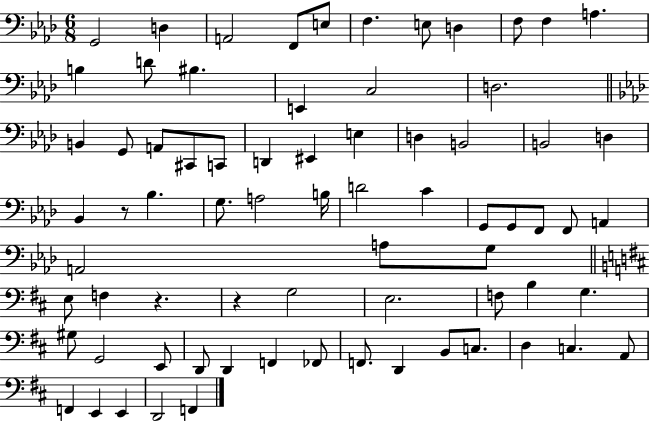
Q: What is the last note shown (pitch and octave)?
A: F2